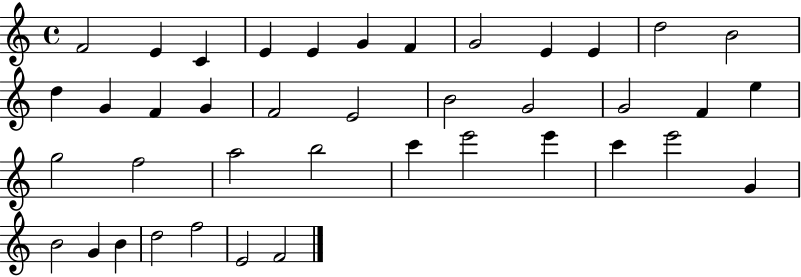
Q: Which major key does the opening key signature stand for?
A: C major